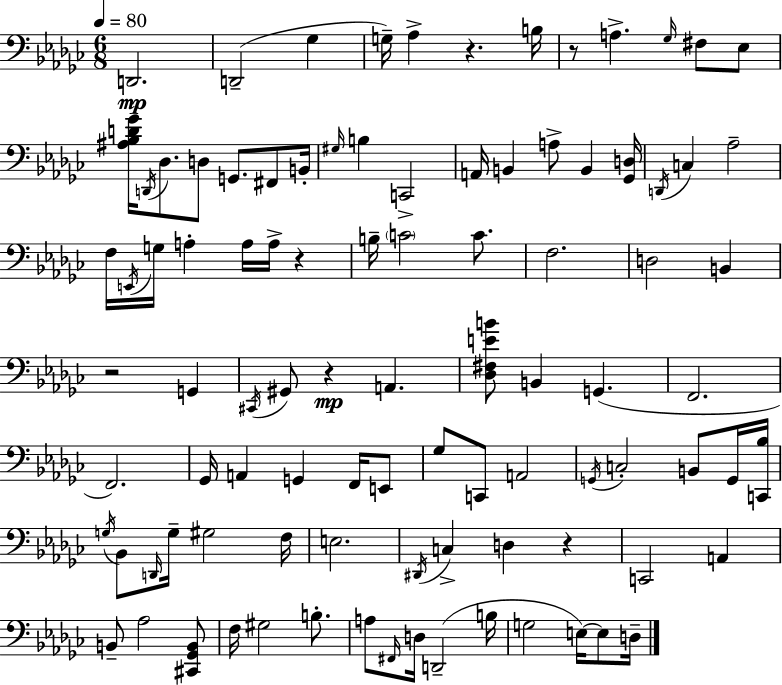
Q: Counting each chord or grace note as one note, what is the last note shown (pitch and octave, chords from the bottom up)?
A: D3